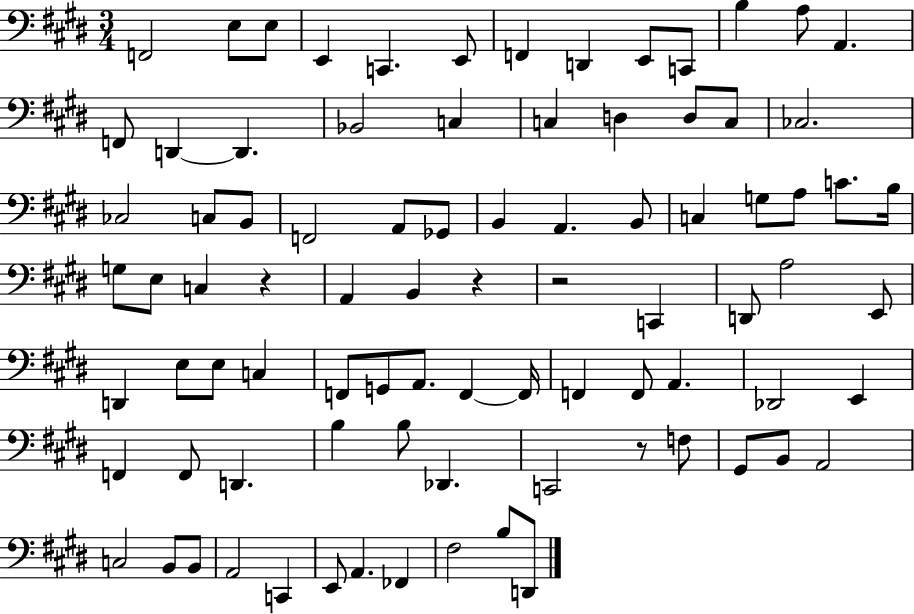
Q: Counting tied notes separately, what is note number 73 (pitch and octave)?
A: B2